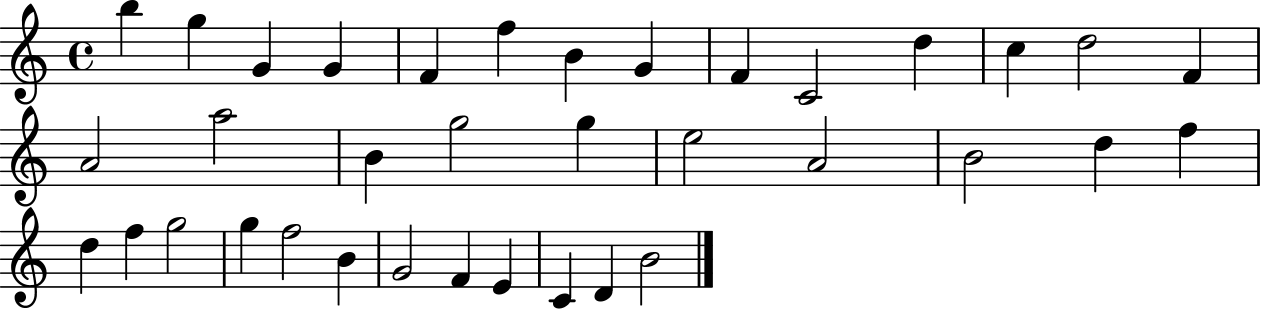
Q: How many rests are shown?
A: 0